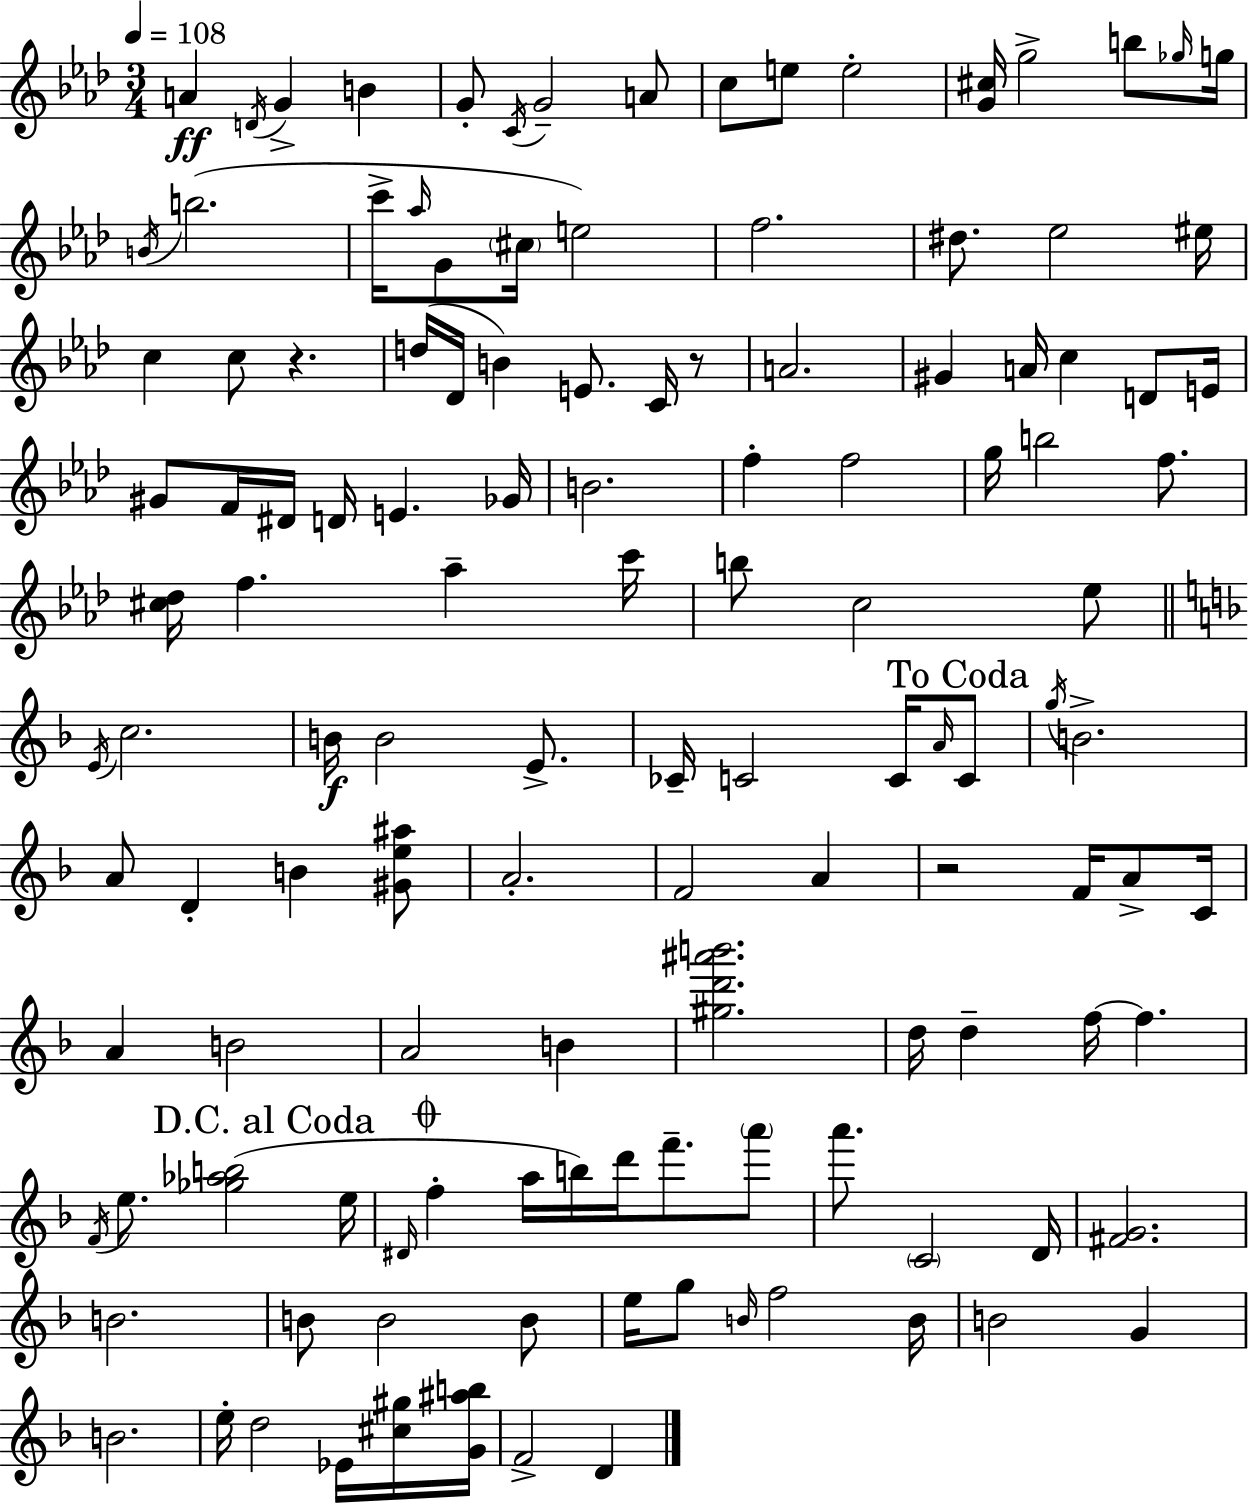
A4/q {D4/s} G4/q B4/q G4/e {C4/s} G4/h A4/e C5/e E5/e E5/h [G4,C#5]/s G5/h B5/e {Gb5/s} G5/s {B4/s} B5/h. C6/s {Ab5/s} G4/e C#5/s E5/h F5/h. D#5/e. Eb5/h E#5/s C5/q C5/e R/q. D5/s Db4/s B4/q E4/e. C4/s R/e A4/h. G#4/q A4/s C5/q D4/e E4/s G#4/e F4/s D#4/s D4/s E4/q. Gb4/s B4/h. F5/q F5/h G5/s B5/h F5/e. [C#5,Db5]/s F5/q. Ab5/q C6/s B5/e C5/h Eb5/e {E4/s} C5/h. B4/s B4/h E4/e. Cb4/s C4/h C4/s {A4/s} C4/e {G5/s} B4/h. A4/e D4/q B4/q [G#4,E5,A#5]/e A4/h. F4/h A4/q R/h F4/s A4/e C4/s A4/q B4/h A4/h B4/q [G#5,D6,A#6,B6]/h. D5/s D5/q F5/s F5/q. {F4/s} E5/e. [Gb5,Ab5,B5]/h E5/s {D#4/s} F5/q A5/s B5/s D6/s F6/e. A6/e A6/e. C4/h D4/s [F#4,G4]/h. B4/h. B4/e B4/h B4/e E5/s G5/e {B4/s} F5/h B4/s B4/h G4/q B4/h. E5/s D5/h Eb4/s [C#5,G#5]/s [G4,A#5,B5]/s F4/h D4/q